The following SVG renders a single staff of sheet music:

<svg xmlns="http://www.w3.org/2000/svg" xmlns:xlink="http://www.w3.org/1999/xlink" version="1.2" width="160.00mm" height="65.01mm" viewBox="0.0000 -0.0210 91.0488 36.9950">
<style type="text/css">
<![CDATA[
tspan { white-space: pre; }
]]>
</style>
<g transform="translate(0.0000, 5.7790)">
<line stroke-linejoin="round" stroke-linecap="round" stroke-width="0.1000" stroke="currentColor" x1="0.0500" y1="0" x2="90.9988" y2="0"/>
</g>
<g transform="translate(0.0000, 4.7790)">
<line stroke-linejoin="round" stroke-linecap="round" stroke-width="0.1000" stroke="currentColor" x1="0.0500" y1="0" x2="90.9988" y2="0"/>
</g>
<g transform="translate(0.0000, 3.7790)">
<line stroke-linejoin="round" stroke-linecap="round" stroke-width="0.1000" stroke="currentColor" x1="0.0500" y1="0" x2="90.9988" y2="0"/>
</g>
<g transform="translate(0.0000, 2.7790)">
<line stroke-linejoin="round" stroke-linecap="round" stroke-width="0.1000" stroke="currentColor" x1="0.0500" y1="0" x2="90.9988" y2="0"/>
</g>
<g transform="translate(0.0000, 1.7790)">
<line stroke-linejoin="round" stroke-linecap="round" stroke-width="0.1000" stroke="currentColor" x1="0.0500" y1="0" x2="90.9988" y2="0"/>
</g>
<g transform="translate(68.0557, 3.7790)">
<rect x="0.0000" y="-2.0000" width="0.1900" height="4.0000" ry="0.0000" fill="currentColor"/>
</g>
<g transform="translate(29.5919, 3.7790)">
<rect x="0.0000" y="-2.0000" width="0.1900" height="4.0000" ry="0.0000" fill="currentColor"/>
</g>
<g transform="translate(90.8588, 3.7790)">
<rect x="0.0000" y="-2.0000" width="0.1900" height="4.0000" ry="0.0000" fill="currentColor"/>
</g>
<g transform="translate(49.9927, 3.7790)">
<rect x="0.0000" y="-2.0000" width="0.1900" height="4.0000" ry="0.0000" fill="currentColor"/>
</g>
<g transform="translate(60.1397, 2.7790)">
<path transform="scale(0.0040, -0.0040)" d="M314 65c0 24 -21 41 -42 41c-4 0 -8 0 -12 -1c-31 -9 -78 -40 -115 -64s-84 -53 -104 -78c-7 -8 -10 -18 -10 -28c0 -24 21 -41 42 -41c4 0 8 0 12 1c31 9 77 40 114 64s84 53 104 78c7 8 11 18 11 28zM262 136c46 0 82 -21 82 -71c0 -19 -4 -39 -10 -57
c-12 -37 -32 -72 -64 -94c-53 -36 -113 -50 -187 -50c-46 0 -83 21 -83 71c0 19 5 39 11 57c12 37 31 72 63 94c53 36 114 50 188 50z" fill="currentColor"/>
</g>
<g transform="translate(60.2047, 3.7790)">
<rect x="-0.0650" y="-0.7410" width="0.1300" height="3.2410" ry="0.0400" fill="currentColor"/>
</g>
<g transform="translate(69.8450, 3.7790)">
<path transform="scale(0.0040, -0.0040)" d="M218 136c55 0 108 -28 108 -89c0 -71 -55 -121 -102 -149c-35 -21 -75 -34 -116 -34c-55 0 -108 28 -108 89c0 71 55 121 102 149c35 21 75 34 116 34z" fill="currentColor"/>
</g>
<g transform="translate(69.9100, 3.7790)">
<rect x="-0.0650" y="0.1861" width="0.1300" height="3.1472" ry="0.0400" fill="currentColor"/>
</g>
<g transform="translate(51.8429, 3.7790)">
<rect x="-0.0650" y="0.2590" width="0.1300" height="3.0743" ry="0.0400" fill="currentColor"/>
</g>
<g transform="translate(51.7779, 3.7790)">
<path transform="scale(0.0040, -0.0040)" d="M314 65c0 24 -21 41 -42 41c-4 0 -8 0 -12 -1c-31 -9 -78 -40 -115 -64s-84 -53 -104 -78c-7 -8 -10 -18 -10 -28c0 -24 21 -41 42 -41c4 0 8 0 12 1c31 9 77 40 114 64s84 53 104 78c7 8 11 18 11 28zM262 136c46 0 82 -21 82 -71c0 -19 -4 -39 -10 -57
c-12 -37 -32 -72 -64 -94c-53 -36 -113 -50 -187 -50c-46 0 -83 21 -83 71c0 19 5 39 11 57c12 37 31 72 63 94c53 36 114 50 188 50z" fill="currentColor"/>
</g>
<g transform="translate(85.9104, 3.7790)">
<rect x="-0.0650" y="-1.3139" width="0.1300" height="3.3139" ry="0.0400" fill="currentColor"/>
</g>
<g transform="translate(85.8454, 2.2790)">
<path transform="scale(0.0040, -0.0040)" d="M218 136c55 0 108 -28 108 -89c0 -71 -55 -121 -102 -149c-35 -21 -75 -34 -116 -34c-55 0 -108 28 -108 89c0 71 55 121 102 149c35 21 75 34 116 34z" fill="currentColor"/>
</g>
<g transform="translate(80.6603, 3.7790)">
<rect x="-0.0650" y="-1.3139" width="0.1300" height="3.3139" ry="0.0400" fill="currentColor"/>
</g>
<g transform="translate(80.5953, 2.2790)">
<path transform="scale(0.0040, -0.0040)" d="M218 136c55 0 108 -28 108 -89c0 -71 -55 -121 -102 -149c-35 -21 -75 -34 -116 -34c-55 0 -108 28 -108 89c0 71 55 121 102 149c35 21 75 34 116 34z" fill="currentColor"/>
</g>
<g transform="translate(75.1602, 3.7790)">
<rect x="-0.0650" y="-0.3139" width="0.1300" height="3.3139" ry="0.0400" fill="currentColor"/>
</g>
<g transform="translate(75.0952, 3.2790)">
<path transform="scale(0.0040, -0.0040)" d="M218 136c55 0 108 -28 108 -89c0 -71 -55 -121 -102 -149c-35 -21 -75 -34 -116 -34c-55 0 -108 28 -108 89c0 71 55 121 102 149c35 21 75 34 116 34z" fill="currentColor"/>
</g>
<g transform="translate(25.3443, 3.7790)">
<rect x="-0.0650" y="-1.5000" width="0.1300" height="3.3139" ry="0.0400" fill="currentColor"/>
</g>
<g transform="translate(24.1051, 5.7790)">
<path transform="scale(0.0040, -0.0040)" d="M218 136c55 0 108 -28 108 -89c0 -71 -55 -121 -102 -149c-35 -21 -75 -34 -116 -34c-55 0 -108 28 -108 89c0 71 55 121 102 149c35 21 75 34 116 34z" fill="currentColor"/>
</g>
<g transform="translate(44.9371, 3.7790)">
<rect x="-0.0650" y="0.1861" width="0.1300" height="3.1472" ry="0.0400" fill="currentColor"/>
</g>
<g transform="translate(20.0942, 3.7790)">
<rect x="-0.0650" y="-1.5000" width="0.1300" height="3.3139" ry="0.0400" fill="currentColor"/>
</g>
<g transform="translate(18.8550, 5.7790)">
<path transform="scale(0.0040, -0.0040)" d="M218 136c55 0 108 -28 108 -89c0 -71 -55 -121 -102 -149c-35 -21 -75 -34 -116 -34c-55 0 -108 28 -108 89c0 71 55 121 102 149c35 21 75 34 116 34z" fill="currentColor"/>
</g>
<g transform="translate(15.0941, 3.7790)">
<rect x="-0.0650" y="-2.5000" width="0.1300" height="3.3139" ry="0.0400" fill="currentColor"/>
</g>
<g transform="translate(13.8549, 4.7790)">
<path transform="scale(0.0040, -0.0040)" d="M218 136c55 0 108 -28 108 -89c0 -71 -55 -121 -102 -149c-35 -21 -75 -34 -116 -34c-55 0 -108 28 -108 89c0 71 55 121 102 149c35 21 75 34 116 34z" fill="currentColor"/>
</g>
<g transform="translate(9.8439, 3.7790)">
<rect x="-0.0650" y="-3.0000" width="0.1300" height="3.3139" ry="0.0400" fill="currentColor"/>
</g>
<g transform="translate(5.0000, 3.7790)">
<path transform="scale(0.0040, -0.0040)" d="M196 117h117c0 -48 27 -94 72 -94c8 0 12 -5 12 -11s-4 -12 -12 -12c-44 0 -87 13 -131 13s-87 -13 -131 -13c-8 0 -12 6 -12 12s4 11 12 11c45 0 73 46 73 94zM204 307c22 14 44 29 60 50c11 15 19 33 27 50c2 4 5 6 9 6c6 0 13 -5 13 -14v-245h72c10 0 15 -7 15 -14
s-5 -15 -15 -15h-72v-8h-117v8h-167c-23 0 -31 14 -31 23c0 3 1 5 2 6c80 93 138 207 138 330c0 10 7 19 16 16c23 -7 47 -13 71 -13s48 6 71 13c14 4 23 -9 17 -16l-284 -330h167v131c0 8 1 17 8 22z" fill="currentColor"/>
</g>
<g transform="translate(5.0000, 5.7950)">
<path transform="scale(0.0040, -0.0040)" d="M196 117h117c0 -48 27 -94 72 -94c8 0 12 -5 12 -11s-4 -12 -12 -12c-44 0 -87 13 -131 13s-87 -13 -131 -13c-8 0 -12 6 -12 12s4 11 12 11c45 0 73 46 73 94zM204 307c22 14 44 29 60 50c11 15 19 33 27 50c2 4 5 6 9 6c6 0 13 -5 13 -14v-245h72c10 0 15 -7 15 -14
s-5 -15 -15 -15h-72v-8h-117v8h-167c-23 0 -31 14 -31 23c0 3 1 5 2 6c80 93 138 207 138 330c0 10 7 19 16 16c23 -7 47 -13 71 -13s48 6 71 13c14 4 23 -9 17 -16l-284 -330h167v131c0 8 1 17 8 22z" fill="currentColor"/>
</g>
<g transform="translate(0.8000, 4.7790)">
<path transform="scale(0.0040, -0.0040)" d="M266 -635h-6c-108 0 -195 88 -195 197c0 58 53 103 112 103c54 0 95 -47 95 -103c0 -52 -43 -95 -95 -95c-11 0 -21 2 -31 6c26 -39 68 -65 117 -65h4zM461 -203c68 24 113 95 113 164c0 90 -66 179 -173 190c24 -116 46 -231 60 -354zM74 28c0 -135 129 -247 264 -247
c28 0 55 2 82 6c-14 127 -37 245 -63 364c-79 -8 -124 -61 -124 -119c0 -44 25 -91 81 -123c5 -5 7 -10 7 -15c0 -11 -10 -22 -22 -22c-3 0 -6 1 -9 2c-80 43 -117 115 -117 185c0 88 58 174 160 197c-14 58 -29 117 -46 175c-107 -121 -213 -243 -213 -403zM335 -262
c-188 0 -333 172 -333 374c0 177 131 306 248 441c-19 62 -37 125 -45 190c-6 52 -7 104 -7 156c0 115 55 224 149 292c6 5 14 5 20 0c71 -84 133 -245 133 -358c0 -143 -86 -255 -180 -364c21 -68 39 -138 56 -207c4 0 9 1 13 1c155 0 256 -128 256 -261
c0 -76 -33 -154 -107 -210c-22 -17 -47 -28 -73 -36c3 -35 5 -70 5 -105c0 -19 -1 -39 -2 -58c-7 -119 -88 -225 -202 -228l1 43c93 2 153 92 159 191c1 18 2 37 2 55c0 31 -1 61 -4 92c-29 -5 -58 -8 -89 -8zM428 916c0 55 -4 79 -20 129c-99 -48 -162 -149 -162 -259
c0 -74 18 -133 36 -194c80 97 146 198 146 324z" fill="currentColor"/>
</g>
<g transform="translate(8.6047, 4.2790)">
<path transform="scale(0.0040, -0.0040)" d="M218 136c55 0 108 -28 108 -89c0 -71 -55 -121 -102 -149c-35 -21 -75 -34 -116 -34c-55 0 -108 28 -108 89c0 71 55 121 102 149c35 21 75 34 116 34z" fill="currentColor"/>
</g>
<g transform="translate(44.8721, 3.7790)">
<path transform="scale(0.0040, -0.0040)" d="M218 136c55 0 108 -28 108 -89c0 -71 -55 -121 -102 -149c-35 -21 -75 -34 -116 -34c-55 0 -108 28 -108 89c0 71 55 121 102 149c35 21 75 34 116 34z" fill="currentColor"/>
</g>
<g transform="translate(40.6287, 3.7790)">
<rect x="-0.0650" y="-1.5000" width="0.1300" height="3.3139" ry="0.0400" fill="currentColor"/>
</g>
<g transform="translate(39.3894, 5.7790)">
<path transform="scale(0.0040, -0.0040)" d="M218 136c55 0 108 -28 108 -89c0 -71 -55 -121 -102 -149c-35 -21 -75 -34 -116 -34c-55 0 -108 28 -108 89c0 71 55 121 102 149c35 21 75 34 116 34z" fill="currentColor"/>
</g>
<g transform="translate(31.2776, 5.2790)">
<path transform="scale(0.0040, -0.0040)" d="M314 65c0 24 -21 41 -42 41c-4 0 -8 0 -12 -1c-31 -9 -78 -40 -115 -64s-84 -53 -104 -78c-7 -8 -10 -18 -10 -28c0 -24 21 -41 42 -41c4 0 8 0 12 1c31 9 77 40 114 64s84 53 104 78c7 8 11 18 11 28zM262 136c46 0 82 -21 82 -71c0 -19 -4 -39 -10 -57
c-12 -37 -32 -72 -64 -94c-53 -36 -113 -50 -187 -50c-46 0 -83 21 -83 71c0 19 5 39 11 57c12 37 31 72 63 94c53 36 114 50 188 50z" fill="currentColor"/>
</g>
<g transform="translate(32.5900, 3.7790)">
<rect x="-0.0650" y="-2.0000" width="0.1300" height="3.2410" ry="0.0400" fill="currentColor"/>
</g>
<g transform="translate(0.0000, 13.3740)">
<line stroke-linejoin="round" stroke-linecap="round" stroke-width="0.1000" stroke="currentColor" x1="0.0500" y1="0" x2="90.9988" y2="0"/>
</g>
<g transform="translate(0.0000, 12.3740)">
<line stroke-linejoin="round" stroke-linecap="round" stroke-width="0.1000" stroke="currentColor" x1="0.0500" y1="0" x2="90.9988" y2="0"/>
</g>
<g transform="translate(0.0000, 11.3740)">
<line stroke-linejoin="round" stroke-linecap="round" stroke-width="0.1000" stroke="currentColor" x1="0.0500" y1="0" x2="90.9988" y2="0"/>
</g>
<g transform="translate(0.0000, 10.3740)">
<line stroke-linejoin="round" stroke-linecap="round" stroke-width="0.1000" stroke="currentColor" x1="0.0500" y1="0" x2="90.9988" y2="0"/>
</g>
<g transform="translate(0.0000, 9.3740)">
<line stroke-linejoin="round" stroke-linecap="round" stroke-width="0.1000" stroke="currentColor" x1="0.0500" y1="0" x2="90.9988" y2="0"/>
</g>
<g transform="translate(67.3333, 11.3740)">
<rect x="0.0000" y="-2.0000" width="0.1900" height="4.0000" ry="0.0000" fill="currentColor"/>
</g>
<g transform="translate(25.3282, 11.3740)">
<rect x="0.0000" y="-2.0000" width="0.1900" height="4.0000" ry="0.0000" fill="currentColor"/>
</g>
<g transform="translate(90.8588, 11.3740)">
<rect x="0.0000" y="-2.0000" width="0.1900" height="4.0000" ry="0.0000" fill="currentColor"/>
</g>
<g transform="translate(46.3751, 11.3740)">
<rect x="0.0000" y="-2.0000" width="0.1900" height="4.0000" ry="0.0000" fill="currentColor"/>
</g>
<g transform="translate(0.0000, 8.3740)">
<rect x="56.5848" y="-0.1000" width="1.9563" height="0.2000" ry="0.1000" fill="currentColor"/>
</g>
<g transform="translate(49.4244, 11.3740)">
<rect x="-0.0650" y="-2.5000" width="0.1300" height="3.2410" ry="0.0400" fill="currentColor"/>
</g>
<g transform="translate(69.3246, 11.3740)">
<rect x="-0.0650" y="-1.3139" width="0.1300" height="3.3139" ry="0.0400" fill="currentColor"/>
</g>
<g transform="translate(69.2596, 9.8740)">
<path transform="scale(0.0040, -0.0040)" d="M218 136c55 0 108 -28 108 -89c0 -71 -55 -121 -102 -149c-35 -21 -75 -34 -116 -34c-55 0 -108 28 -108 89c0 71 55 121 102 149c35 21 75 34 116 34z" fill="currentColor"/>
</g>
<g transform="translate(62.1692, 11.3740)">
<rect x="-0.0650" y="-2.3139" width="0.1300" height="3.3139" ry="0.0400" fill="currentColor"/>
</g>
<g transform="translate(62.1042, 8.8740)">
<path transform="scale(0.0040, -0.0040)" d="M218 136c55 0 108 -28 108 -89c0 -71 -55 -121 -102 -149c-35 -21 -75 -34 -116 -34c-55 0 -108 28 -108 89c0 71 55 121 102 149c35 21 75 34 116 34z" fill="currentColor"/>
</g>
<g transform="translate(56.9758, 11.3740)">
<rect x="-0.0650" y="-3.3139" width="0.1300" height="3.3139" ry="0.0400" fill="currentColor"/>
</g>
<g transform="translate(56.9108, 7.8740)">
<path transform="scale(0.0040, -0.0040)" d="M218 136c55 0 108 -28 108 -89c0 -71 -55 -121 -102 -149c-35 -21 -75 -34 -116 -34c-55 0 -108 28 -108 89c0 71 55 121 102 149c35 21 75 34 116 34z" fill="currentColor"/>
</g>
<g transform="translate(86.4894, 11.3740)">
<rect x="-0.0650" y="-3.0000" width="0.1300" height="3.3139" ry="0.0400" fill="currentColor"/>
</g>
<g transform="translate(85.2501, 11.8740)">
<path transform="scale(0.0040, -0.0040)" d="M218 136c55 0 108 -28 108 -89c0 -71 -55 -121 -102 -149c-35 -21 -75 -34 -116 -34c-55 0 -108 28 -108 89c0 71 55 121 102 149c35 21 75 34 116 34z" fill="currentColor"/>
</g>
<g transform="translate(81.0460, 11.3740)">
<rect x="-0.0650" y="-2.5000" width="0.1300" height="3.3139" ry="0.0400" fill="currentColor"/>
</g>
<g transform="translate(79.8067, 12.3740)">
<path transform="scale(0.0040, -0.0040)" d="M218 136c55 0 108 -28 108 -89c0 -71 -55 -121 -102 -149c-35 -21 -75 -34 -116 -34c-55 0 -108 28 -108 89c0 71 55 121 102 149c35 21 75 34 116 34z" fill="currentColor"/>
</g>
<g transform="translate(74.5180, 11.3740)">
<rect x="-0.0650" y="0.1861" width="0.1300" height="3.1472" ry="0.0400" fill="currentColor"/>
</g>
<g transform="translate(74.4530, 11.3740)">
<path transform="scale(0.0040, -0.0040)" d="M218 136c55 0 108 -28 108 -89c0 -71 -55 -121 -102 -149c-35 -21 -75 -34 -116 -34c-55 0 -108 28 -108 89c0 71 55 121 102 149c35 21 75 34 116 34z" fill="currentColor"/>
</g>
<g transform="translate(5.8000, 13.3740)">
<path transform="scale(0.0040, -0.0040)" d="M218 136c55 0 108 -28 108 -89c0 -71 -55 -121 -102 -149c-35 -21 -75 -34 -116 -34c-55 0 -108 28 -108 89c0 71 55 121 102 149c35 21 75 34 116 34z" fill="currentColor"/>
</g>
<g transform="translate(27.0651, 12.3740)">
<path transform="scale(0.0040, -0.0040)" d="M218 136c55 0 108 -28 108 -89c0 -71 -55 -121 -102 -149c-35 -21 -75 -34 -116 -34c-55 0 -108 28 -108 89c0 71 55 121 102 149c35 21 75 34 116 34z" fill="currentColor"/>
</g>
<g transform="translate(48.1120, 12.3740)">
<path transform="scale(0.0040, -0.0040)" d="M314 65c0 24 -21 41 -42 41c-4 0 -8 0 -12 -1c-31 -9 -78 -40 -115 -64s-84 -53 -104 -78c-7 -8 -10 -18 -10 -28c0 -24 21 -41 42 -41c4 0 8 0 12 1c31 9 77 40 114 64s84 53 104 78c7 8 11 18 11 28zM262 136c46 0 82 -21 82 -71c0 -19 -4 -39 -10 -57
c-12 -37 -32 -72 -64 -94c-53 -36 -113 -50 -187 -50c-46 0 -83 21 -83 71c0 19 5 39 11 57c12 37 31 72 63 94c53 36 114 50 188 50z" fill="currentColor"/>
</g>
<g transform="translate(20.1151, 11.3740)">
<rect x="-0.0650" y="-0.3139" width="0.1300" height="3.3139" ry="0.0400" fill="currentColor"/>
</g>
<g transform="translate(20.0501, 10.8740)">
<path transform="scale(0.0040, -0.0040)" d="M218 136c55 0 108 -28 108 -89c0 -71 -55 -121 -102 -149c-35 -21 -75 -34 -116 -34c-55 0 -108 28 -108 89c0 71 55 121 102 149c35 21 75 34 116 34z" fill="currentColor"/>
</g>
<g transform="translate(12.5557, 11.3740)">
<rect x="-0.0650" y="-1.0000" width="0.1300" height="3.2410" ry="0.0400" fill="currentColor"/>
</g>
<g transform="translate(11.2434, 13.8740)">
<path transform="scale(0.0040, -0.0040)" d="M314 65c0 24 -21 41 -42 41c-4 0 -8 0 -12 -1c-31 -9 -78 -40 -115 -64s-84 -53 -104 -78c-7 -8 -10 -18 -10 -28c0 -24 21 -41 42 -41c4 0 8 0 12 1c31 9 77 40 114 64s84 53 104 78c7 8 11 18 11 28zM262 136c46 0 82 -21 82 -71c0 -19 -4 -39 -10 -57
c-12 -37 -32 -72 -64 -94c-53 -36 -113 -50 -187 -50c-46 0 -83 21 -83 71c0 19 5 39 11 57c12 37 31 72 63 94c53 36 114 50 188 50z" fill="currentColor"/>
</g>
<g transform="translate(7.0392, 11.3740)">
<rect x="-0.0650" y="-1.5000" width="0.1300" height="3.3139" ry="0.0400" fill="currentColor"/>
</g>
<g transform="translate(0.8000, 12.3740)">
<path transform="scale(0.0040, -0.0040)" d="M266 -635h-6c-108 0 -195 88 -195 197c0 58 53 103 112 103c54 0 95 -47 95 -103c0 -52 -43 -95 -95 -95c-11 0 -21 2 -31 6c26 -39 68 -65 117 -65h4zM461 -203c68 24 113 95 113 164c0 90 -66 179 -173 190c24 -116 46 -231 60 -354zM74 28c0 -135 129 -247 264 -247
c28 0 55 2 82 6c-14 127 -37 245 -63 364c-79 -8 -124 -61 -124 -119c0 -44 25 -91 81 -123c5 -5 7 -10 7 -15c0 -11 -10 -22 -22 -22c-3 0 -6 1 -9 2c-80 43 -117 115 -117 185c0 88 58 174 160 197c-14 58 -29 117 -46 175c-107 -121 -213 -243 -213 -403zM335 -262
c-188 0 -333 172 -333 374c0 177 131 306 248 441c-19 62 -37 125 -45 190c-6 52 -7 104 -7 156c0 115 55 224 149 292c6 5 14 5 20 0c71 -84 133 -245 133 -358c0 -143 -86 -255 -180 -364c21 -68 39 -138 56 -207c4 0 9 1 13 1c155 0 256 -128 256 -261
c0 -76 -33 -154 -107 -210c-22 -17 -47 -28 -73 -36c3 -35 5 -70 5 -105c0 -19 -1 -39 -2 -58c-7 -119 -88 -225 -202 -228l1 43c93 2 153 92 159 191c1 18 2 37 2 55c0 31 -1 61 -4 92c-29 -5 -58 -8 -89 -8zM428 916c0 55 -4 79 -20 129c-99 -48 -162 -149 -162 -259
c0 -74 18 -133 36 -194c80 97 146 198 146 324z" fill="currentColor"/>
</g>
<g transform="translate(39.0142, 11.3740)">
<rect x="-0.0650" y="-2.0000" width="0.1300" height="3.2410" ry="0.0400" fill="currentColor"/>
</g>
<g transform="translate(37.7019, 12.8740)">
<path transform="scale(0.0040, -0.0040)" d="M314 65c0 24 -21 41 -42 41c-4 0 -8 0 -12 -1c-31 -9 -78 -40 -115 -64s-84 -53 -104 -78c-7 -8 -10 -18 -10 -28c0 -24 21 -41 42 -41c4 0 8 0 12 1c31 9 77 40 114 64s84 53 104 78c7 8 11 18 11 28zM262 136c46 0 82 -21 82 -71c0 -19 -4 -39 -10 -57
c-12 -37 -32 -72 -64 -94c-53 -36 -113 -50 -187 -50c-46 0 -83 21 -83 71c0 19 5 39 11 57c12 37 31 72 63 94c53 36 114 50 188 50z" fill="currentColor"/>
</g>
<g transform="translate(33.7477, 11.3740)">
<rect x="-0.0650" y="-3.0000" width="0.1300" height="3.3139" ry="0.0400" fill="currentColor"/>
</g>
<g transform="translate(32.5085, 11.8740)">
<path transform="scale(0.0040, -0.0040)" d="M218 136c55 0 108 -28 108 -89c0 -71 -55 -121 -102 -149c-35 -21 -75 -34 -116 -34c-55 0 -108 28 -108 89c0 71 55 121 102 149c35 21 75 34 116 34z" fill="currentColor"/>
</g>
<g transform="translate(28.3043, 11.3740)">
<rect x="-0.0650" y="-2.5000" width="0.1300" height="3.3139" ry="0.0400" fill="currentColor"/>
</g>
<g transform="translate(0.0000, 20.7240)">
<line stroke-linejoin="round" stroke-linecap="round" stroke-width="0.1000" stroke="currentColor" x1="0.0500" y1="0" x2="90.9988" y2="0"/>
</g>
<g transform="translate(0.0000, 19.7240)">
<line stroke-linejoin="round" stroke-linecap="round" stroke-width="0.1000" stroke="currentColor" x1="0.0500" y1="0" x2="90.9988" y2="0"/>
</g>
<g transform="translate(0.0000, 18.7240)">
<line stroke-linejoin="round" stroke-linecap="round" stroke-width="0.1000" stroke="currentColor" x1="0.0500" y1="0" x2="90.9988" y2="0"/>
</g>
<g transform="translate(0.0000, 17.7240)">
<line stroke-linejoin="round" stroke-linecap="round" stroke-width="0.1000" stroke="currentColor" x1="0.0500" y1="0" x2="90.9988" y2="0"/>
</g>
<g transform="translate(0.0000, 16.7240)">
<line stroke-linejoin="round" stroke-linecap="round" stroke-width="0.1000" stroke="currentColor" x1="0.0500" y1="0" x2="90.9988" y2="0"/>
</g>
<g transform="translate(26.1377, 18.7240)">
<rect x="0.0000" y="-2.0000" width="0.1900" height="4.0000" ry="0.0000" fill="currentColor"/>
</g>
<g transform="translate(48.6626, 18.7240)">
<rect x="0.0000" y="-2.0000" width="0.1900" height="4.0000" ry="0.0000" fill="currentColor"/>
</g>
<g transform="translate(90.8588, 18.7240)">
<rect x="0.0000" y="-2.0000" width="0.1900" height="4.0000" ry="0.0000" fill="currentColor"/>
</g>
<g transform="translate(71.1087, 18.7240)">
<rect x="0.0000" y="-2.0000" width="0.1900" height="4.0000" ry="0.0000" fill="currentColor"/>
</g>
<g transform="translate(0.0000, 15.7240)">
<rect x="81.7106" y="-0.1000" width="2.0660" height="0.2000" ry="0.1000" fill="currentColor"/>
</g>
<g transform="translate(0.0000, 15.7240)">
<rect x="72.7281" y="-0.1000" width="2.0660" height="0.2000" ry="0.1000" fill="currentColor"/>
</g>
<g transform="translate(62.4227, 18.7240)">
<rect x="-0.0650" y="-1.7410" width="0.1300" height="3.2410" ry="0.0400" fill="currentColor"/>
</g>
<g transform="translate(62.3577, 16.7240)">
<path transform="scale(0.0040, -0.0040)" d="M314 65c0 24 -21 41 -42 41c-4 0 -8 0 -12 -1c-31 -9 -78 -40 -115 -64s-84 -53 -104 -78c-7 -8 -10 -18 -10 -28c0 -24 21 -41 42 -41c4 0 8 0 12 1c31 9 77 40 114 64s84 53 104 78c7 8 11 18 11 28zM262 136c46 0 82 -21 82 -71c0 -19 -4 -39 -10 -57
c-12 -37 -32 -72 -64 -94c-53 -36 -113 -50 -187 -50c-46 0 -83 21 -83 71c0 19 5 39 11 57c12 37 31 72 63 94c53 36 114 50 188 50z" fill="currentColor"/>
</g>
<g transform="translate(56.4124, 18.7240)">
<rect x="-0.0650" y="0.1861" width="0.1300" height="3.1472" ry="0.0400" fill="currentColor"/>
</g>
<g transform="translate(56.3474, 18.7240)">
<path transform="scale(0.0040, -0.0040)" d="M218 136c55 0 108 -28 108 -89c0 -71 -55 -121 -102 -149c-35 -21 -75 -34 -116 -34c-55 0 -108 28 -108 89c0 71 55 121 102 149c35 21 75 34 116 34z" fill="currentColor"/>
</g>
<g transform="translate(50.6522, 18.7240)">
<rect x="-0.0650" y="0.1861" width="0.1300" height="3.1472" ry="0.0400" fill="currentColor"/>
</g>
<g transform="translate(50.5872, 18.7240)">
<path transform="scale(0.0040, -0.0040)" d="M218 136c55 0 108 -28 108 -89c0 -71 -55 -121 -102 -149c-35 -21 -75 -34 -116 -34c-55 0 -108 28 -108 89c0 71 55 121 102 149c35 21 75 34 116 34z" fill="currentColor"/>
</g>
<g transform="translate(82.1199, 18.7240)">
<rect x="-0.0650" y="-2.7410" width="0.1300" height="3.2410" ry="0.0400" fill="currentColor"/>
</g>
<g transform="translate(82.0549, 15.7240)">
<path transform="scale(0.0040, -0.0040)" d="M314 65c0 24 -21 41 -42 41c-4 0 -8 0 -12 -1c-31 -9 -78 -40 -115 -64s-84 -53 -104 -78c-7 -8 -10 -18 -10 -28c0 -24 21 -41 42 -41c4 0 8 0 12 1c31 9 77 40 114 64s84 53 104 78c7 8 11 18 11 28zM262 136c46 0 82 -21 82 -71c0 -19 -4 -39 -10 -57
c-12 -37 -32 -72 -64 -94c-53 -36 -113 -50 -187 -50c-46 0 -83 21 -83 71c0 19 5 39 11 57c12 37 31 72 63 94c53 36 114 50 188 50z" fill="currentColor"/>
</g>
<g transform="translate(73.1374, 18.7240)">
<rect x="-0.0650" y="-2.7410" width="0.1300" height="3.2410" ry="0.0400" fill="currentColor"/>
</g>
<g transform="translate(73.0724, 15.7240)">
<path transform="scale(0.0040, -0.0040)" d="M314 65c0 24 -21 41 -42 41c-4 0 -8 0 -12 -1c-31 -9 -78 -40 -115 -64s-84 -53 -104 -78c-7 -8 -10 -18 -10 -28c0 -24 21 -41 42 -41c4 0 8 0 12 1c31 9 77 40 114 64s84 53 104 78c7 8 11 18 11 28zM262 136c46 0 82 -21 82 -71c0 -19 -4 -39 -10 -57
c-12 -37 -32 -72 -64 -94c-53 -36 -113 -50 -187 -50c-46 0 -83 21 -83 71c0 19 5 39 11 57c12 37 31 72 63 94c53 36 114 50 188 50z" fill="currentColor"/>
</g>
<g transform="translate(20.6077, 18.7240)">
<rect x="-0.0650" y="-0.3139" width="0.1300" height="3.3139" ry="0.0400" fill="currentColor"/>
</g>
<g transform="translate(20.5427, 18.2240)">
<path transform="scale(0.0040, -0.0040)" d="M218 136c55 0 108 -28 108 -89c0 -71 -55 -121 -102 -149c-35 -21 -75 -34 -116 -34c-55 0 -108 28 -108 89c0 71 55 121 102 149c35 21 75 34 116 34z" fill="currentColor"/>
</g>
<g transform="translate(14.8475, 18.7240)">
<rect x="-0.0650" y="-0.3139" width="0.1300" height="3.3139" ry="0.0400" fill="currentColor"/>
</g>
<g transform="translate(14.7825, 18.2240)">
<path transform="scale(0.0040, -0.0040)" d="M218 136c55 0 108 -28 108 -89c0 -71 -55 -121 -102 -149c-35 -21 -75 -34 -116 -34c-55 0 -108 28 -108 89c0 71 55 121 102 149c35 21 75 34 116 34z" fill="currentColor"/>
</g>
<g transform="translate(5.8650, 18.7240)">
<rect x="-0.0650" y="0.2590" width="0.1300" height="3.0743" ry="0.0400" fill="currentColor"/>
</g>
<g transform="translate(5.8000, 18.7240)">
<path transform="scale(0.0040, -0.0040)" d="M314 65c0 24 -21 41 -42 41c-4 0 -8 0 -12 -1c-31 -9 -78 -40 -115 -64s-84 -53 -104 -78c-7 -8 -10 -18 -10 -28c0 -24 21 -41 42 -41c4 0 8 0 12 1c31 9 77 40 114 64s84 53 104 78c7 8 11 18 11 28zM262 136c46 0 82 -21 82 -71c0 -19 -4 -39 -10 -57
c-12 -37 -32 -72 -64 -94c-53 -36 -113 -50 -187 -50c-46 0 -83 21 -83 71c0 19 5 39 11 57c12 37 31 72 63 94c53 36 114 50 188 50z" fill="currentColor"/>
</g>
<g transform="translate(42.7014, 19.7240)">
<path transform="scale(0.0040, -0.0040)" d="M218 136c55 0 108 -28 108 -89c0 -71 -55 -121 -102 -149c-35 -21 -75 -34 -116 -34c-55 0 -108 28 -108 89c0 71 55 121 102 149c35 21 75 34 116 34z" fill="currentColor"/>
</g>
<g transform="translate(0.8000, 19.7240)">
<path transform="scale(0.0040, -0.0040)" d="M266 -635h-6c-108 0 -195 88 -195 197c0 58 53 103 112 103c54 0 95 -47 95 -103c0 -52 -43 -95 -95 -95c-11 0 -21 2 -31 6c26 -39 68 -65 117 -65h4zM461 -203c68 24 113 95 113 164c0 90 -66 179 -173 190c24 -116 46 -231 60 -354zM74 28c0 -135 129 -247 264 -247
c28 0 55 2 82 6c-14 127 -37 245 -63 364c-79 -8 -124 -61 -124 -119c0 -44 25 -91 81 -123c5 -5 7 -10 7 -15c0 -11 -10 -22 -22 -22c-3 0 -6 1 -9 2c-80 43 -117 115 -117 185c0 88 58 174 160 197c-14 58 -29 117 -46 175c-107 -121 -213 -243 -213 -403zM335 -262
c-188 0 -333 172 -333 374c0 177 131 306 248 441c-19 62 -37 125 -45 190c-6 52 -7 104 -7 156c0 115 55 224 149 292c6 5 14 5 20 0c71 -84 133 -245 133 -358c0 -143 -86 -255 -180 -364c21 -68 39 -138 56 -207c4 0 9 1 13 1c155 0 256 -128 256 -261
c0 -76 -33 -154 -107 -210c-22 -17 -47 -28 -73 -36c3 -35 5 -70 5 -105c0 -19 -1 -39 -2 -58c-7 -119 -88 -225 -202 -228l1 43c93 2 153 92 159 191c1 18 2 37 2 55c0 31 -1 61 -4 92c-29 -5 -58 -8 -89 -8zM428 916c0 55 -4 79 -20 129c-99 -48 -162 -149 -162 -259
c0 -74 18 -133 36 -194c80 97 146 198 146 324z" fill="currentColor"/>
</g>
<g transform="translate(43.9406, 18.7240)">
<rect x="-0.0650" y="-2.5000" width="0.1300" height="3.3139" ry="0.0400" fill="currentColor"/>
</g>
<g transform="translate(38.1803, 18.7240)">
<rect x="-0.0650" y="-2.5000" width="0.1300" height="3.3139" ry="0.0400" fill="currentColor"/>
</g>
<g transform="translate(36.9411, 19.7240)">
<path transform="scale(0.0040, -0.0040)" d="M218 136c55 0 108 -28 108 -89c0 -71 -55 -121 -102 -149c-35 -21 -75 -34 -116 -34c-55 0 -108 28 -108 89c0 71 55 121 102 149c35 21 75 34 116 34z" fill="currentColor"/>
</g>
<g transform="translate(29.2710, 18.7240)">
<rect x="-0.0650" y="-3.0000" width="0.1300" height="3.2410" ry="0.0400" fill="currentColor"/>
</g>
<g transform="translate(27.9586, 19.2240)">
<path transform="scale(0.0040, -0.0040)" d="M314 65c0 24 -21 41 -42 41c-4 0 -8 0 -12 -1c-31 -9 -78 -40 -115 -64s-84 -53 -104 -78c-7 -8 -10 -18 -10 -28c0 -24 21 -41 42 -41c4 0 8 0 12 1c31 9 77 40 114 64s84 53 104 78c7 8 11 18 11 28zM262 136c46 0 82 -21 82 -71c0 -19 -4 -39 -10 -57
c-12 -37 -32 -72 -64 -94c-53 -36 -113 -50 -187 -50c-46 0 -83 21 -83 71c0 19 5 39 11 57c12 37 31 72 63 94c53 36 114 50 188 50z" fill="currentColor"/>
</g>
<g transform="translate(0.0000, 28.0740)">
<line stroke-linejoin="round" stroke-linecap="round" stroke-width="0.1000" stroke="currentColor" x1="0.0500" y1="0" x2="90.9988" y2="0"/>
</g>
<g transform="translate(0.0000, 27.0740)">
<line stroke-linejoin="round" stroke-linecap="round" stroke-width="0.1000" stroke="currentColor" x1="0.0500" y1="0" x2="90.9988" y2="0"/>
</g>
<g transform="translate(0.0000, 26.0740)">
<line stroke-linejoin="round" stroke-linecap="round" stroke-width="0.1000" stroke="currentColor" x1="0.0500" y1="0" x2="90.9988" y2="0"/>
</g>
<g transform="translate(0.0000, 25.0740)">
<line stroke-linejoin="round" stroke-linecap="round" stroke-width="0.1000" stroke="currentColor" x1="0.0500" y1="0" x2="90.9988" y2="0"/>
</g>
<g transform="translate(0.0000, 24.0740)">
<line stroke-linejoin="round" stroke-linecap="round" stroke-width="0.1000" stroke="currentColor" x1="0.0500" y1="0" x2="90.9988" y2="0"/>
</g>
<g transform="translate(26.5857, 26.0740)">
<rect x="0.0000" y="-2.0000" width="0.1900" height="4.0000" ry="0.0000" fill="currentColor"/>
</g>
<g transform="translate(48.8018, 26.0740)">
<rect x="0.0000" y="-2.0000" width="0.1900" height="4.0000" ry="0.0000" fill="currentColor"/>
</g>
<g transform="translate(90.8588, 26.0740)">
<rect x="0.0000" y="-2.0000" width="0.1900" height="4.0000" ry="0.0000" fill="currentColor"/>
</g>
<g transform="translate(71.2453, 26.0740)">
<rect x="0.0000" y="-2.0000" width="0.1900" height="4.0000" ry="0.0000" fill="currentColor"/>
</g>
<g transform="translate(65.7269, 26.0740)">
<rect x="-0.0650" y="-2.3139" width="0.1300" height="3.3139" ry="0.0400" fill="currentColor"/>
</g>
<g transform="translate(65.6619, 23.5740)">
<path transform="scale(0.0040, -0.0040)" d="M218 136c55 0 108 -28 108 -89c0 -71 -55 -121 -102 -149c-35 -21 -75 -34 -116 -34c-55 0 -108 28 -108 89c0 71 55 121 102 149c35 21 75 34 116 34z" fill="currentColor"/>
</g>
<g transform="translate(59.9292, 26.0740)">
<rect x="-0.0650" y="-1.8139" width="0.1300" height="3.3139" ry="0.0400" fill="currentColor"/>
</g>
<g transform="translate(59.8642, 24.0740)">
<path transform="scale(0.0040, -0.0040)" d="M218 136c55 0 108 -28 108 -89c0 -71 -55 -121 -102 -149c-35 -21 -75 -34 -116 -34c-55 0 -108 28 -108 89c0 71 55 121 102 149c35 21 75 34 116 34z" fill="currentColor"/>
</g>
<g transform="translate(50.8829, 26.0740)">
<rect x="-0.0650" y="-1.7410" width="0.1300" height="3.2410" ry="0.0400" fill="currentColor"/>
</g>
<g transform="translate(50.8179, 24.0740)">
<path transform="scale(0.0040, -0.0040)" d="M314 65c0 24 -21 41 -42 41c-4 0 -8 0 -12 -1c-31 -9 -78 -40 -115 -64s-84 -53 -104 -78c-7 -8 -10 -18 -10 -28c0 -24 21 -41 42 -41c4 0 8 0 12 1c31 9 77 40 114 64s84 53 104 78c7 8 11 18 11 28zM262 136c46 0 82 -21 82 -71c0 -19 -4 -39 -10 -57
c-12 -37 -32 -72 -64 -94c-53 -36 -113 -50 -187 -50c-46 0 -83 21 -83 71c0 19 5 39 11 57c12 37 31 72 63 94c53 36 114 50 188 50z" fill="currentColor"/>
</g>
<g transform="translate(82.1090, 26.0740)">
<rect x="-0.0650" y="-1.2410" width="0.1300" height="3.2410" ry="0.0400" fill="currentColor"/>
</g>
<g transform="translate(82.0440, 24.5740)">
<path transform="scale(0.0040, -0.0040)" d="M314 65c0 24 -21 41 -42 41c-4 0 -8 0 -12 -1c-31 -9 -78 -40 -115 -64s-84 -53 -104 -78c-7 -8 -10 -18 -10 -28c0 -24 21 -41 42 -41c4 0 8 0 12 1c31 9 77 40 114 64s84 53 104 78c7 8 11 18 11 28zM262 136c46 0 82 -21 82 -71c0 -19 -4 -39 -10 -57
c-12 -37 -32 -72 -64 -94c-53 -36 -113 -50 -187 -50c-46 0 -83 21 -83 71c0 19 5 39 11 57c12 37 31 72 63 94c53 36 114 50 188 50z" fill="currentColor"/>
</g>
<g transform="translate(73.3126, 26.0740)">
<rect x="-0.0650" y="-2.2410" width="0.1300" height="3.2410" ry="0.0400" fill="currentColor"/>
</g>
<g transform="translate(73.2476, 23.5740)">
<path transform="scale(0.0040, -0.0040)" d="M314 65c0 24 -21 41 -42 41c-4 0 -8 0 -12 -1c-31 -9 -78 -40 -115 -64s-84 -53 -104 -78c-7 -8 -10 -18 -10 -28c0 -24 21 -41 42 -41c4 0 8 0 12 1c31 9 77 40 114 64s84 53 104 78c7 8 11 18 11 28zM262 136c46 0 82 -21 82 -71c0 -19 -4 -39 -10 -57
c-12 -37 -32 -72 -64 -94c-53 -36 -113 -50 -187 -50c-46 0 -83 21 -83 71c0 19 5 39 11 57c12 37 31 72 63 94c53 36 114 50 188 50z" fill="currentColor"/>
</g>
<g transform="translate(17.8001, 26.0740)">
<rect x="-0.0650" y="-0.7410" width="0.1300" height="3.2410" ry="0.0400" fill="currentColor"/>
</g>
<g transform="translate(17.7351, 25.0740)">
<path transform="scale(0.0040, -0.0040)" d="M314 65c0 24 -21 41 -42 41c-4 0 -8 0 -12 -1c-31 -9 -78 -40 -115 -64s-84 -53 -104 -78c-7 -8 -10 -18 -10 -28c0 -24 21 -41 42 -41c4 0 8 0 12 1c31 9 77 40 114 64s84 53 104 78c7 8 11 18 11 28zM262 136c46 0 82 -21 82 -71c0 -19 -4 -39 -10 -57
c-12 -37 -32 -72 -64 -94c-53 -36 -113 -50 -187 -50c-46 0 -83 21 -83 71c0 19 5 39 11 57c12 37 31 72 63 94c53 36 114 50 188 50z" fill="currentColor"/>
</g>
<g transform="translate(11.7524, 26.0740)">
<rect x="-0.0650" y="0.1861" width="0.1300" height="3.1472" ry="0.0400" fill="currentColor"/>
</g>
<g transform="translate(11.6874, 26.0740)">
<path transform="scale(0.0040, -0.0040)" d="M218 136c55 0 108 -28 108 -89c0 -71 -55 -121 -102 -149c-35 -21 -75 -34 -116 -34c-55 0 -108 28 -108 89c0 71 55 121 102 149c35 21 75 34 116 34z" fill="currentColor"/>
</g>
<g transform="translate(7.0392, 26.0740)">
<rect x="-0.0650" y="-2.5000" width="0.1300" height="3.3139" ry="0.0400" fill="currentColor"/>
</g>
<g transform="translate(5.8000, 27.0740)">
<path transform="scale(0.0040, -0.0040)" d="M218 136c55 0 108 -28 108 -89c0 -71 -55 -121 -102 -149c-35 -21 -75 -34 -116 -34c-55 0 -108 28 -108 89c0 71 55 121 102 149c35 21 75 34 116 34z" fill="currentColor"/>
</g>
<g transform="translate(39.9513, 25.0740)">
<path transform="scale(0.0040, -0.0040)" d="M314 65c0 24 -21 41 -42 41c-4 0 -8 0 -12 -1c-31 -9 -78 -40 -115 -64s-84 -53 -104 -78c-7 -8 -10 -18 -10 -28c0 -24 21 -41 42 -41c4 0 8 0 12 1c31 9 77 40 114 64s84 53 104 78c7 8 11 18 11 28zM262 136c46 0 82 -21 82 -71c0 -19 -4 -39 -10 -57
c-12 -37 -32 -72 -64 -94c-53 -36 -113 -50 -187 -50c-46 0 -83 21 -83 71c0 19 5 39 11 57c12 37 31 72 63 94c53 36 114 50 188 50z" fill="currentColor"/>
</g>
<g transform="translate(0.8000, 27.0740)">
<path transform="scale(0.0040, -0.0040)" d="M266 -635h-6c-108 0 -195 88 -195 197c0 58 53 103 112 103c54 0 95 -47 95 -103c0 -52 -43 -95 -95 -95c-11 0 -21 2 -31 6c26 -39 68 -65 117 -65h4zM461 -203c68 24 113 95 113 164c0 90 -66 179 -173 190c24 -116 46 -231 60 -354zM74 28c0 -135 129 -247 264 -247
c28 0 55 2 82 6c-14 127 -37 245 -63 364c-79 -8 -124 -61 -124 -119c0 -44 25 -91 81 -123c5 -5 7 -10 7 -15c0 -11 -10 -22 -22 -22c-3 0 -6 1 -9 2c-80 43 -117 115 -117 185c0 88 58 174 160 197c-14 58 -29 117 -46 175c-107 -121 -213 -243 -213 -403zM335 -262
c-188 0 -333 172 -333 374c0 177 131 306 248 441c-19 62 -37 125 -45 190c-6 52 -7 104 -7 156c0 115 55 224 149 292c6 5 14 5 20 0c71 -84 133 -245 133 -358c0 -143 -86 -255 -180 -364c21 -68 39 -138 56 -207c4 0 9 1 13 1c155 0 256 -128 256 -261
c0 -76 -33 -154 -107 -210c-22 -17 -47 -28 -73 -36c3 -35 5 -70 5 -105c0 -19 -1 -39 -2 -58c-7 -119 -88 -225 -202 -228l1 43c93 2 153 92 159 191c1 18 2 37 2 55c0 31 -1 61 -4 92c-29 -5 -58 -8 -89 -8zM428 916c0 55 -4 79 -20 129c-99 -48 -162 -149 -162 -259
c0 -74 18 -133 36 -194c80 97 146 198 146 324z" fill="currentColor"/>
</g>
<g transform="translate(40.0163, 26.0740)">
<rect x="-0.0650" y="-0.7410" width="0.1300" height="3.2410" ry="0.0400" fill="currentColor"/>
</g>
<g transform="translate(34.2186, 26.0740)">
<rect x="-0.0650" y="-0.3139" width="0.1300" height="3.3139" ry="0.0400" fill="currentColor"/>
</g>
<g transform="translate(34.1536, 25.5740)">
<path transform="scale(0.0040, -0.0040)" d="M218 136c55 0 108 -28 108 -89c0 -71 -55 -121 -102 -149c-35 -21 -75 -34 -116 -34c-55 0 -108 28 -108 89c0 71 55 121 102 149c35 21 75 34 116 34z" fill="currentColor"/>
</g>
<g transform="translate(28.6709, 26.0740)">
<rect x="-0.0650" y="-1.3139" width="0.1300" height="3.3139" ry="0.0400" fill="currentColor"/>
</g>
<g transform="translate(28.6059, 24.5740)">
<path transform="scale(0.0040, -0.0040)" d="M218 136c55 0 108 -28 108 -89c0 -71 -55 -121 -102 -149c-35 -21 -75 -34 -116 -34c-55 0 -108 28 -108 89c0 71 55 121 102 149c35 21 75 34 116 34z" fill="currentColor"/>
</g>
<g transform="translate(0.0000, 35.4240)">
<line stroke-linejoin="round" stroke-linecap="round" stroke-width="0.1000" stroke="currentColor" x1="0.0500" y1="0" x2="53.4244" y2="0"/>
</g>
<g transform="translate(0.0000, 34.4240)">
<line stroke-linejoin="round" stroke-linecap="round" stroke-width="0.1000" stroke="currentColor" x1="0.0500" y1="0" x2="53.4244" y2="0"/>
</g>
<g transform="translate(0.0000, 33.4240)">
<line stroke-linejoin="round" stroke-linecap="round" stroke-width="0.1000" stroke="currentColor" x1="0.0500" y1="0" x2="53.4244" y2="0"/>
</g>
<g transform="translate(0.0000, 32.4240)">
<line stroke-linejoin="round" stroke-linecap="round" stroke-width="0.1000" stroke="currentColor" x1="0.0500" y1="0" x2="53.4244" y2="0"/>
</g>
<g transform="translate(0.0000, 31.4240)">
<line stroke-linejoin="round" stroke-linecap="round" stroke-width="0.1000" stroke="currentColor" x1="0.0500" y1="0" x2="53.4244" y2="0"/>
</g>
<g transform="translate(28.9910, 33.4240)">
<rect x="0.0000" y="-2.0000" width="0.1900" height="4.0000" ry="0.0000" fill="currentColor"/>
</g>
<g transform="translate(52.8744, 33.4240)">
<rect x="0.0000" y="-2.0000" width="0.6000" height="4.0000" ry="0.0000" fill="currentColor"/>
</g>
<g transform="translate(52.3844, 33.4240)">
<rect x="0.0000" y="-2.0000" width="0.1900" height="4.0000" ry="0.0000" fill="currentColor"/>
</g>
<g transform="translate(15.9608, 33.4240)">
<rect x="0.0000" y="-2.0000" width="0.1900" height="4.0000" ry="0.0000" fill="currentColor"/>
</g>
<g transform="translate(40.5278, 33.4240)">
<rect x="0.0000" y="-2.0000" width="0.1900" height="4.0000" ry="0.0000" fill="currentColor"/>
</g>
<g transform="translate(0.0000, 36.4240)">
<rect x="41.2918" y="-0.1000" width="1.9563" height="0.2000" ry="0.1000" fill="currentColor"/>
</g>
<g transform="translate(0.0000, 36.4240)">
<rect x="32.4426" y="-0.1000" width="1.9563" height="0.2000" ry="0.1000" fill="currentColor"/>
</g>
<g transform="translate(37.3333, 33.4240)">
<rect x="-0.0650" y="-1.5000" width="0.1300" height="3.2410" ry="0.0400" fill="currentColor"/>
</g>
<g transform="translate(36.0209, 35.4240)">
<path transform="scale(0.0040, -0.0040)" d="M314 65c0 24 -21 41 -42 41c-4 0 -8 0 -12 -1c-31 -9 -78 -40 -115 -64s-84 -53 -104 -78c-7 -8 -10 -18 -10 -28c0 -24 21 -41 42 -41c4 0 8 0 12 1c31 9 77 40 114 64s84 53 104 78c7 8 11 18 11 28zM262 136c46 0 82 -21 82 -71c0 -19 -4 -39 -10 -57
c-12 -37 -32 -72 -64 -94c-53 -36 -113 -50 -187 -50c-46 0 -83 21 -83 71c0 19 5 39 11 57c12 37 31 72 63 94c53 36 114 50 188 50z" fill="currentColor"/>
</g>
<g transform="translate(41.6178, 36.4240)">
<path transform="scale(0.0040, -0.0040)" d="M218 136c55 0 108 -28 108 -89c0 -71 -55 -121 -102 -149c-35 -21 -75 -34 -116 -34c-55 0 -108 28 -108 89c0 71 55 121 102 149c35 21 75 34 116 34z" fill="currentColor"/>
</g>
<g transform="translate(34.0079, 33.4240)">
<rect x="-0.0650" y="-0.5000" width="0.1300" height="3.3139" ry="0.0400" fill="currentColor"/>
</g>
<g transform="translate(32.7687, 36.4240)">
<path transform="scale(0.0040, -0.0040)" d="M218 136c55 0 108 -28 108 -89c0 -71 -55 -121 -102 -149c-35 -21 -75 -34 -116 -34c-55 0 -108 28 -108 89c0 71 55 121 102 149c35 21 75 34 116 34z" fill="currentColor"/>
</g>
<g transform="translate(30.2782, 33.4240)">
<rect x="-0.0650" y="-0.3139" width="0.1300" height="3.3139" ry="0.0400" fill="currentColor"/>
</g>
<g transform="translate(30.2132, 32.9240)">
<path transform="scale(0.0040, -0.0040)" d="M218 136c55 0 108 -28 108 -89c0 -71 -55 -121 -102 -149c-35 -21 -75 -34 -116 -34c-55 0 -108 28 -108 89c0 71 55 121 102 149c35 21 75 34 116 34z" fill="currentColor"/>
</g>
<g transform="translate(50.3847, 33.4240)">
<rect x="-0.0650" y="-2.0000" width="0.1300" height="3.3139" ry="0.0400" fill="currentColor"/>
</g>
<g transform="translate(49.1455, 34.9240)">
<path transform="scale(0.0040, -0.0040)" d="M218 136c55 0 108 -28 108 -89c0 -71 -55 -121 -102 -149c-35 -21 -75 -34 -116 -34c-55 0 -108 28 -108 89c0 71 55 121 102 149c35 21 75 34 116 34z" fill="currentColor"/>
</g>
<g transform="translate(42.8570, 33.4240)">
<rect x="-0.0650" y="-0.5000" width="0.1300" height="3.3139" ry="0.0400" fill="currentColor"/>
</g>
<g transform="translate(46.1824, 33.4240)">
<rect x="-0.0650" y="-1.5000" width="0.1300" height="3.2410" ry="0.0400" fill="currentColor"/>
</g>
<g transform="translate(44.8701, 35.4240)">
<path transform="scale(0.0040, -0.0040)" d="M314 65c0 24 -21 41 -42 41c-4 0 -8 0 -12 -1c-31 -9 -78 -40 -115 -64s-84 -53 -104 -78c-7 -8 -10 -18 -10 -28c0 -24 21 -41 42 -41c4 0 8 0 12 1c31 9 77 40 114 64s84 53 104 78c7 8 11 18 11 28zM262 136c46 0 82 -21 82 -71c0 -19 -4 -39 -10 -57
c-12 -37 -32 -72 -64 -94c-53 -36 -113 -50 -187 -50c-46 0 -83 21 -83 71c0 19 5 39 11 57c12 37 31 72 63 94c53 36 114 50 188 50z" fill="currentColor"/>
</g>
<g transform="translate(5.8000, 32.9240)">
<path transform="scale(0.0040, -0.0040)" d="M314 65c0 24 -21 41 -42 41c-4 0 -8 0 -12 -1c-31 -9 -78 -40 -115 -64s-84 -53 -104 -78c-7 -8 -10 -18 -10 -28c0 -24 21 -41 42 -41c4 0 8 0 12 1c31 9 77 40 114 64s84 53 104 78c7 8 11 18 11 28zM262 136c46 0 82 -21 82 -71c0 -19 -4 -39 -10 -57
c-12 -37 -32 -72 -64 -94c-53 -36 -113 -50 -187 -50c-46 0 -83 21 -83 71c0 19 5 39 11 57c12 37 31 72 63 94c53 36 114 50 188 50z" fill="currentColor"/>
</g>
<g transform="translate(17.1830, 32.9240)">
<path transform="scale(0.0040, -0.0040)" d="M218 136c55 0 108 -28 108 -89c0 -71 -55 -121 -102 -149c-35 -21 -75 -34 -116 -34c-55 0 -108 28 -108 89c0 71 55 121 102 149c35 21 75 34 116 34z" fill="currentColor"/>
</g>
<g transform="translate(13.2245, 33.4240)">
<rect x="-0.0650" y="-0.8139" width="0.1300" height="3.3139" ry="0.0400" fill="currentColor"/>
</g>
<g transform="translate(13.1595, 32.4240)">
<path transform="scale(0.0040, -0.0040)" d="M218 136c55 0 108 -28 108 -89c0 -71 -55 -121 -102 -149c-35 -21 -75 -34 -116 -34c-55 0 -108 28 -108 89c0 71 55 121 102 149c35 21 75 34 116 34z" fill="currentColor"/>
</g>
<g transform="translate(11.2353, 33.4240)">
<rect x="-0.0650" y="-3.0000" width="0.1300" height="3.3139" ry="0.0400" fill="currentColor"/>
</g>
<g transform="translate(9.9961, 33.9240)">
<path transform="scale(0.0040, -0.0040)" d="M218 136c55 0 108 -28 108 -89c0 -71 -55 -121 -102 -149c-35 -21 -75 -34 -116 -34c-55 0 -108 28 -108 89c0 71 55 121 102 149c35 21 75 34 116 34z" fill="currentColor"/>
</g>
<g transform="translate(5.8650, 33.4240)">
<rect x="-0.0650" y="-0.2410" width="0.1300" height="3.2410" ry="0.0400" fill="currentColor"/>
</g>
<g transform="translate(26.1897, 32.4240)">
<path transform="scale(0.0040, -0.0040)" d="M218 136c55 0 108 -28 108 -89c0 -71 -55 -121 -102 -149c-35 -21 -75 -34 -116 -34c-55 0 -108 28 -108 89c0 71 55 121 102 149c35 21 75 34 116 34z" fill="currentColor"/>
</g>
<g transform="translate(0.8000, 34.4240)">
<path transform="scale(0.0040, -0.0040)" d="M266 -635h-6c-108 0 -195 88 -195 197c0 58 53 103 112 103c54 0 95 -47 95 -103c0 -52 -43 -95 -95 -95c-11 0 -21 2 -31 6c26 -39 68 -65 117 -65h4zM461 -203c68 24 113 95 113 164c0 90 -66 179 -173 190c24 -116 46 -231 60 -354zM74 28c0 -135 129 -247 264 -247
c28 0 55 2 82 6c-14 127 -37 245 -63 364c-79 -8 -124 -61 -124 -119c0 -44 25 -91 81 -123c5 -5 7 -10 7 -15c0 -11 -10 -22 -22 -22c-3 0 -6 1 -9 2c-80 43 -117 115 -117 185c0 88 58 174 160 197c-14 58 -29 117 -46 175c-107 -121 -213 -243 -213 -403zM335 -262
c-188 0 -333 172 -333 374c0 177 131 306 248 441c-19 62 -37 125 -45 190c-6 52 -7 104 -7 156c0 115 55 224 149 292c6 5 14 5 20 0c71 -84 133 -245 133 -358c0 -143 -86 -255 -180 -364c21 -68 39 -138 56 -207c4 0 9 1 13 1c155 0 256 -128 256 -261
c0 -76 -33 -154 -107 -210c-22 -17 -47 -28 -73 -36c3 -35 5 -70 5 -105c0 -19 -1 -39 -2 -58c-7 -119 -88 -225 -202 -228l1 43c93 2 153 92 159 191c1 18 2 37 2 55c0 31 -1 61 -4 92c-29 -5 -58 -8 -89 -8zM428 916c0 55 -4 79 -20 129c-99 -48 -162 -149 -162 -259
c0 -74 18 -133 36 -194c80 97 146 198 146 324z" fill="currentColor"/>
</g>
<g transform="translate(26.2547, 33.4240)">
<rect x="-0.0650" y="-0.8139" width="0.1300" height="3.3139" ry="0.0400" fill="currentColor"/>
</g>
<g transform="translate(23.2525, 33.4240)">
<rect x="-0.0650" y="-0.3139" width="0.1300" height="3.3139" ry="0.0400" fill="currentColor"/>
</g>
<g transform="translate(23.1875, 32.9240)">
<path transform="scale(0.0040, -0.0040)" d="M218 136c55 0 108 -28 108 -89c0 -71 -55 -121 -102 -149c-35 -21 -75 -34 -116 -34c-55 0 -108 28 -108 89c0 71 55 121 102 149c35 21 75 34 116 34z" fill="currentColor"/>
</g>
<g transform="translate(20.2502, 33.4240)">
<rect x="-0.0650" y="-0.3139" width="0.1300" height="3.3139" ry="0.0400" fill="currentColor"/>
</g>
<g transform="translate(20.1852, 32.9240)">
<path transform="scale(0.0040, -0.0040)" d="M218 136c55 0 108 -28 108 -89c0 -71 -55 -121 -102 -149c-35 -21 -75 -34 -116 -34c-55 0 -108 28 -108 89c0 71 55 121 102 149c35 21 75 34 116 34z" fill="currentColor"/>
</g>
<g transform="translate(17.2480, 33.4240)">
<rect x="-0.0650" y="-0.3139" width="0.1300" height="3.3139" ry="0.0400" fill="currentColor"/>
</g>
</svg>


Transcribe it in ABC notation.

X:1
T:
M:4/4
L:1/8
K:C
A2 G2 E2 E2 | F4 E2 B2 | B4 d4 | B2 c2 e2 e2 |
E2 D4 c2 | G2 A2 F4 | G4 b2 g2 | e2 B2 G2 A2 |
B4 c2 c2 | A4 G2 G2 | B2 B2 f4 | a4 a4 |
G2 B2 d4 | e2 c2 d4 | f4 f2 g2 | g4 e4 |
c4 A2 d2 | c2 c2 c2 d2 | c2 C2 E4 | C2 E4 F2 |]